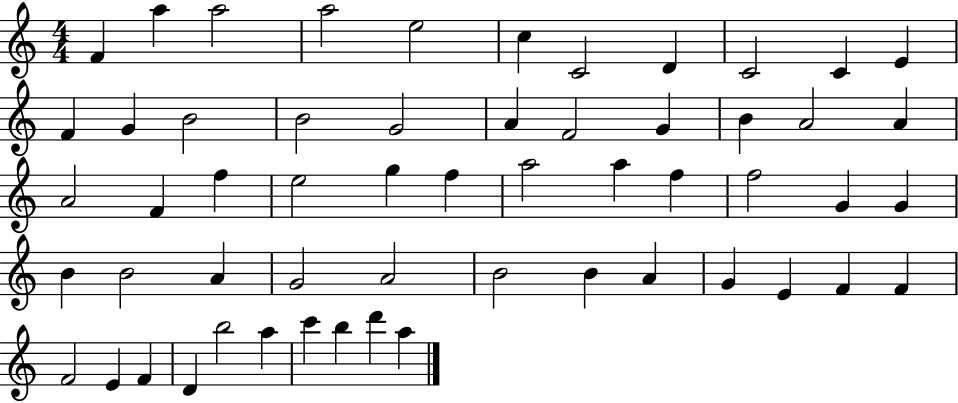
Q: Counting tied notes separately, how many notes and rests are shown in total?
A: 56